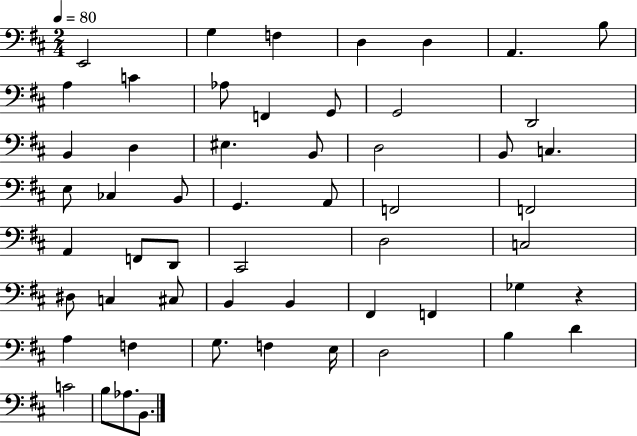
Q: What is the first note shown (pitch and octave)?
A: E2